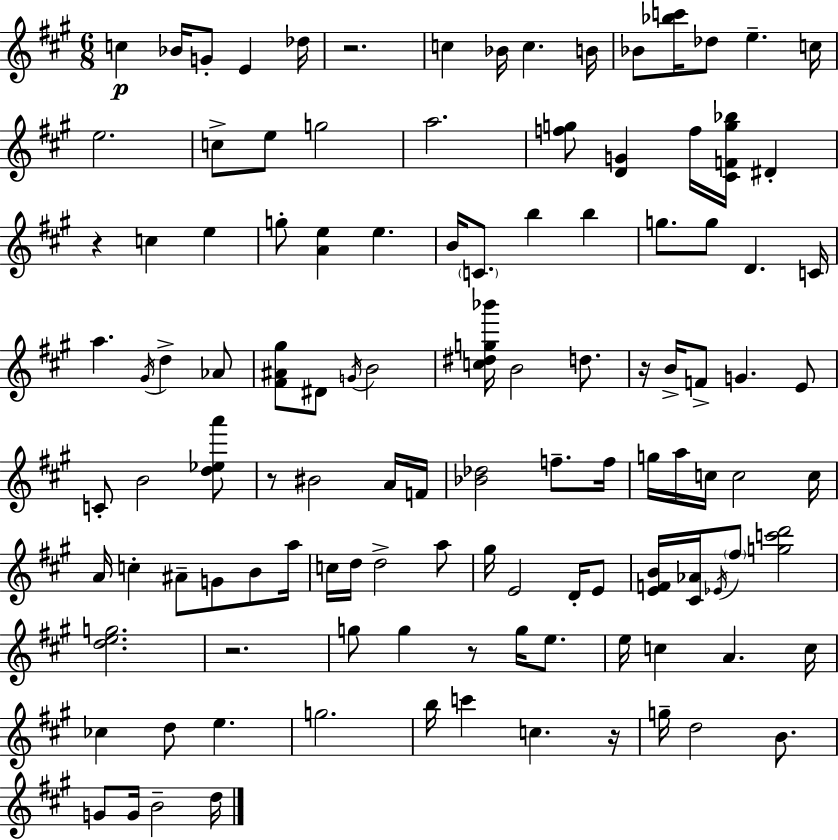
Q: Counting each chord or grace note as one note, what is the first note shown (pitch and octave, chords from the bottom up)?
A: C5